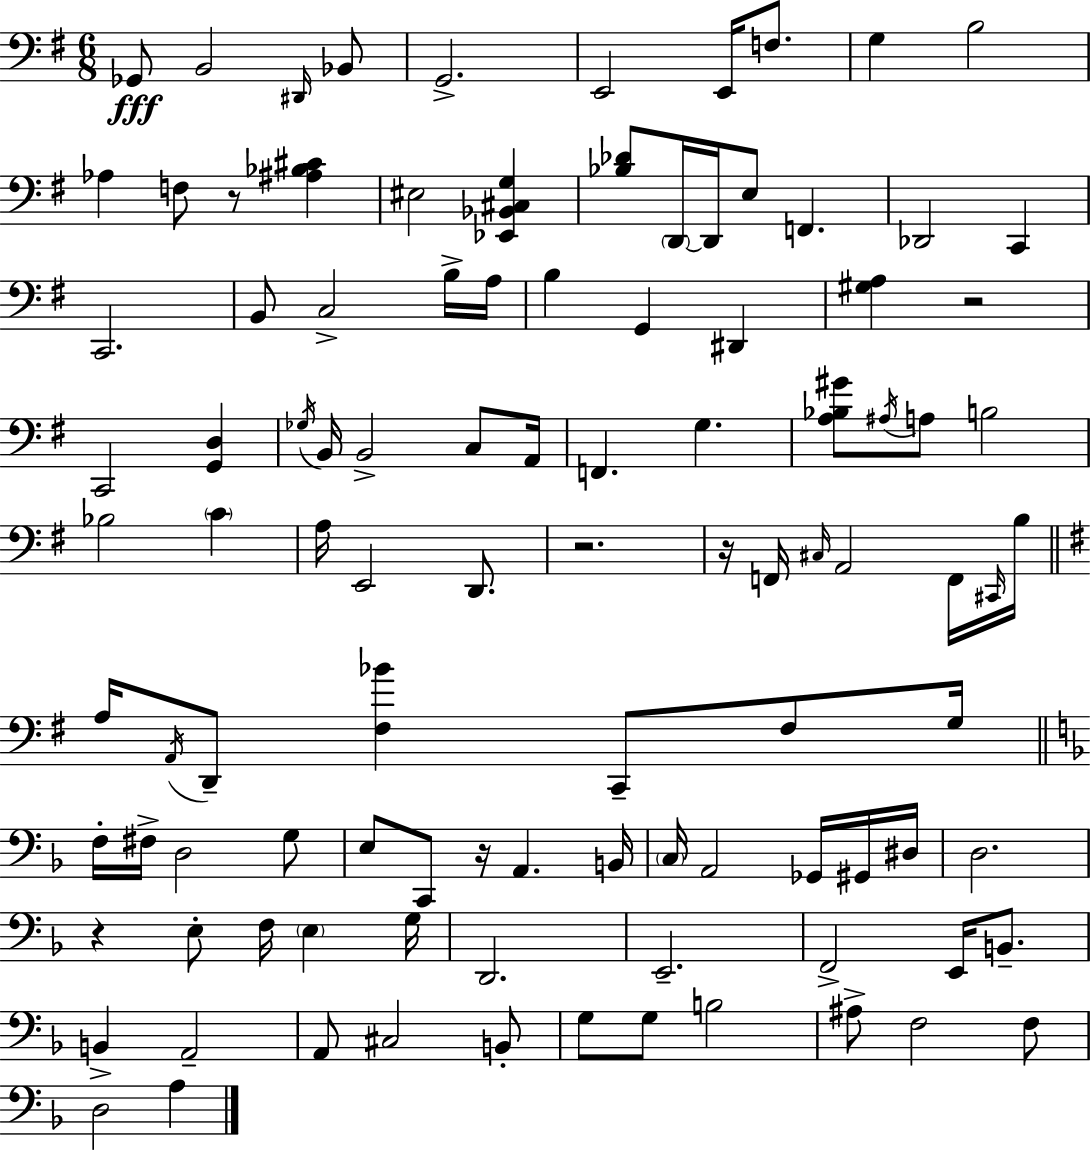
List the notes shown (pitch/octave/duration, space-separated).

Gb2/e B2/h {D#2/s} Bb2/e G2/h. E2/h E2/s F3/e. G3/q B3/h Ab3/q F3/e R/e [A#3,Bb3,C#4]/q E#3/h [Eb2,Bb2,C#3,G3]/q [Bb3,Db4]/e D2/s D2/s E3/e F2/q. Db2/h C2/q C2/h. B2/e C3/h B3/s A3/s B3/q G2/q D#2/q [G#3,A3]/q R/h C2/h [G2,D3]/q {Gb3/s} B2/s B2/h C3/e A2/s F2/q. G3/q. [A3,Bb3,G#4]/e {A#3/s} A3/e B3/h Bb3/h C4/q A3/s E2/h D2/e. R/h. R/s F2/s {C#3/s} A2/h F2/s {C#2/s} B3/s A3/s {A2/s} D2/e [F#3,Bb4]/q C2/e F#3/e G3/s F3/s F#3/s D3/h G3/e E3/e C2/e R/s A2/q. B2/s C3/s A2/h Gb2/s G#2/s D#3/s D3/h. R/q E3/e F3/s E3/q G3/s D2/h. E2/h. F2/h E2/s B2/e. B2/q A2/h A2/e C#3/h B2/e G3/e G3/e B3/h A#3/e F3/h F3/e D3/h A3/q